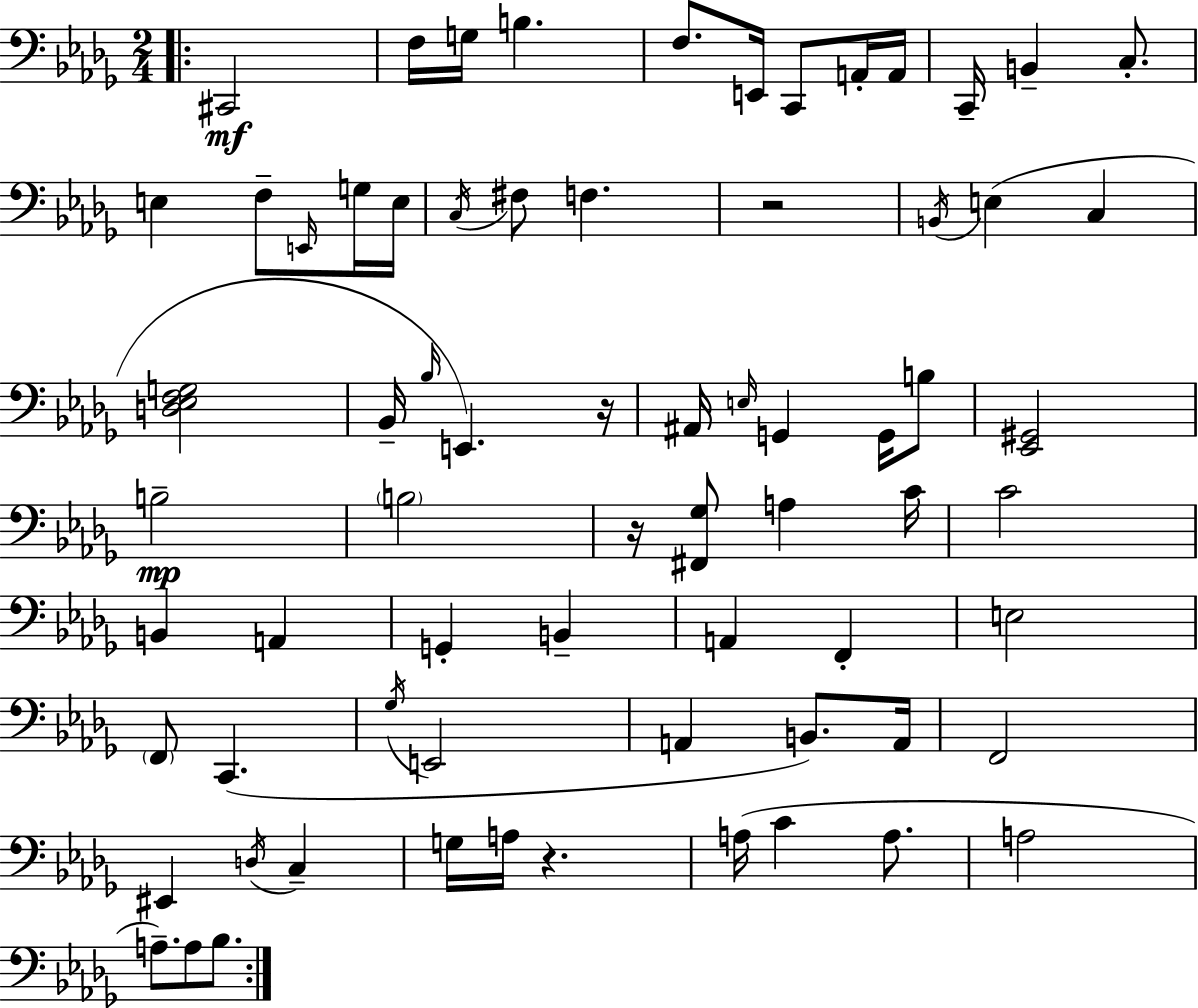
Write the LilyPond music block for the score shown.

{
  \clef bass
  \numericTimeSignature
  \time 2/4
  \key bes \minor
  \repeat volta 2 { \bar ".|:" cis,2\mf | f16 g16 b4. | f8. e,16 c,8 a,16-. a,16 | c,16-- b,4-- c8.-. | \break e4 f8-- \grace { e,16 } g16 e16 | \acciaccatura { c16 } fis8 f4. | r2 | \acciaccatura { b,16 }( e4 c4 | \break <d ees f g>2 | bes,16-- \grace { bes16 }) e,4. r16 | ais,16 \grace { e16 } g,4 g,16 b8 | <ees, gis,>2 | \break b2--\mp | \parenthesize b2 | r16 <fis, ges>8 a4 c'16 | c'2 | \break b,4 a,4 | g,4-. b,4-- | a,4 f,4-. | e2 | \break \parenthesize f,8 c,4.( | \acciaccatura { ges16 } e,2 | a,4 b,8.) a,16 | f,2 | \break eis,4 \acciaccatura { d16 } c4-- | g16 a16 r4. | a16( c'4 a8. | a2 | \break a8.--) a8 bes8. | }
}